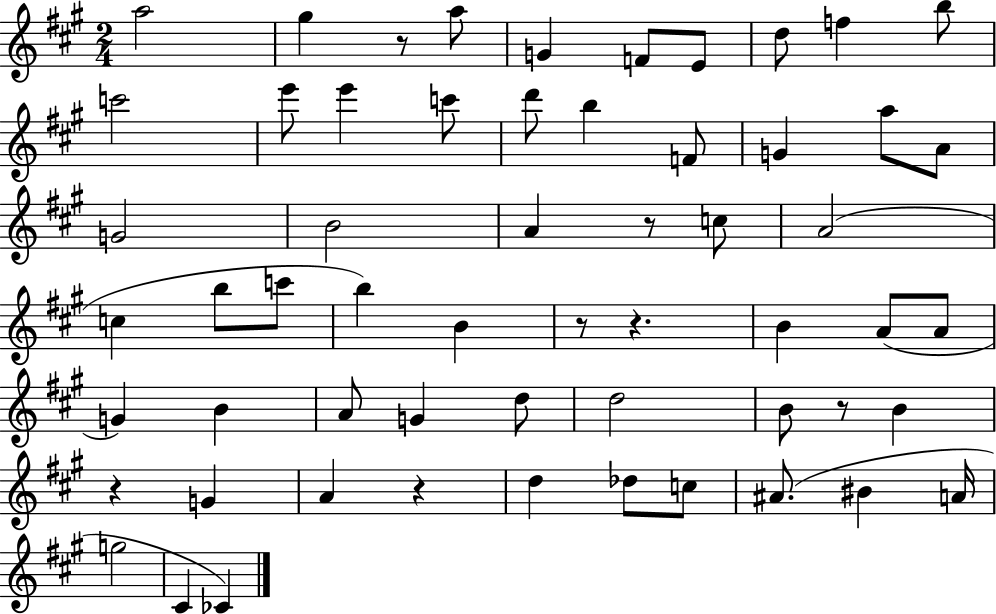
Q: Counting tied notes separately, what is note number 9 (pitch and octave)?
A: B5